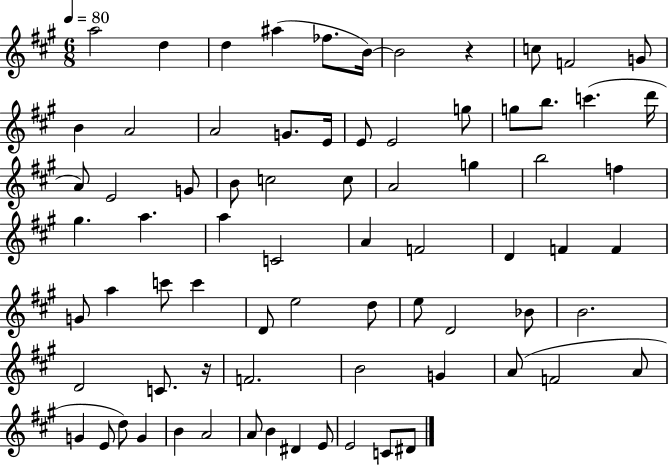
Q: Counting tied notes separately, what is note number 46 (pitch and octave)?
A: D4